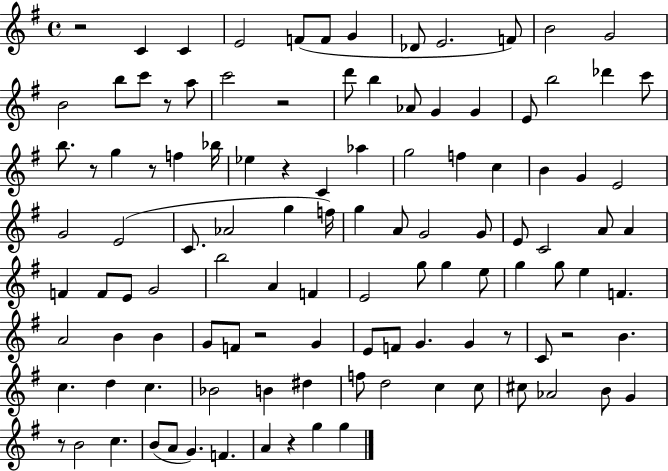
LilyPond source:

{
  \clef treble
  \time 4/4
  \defaultTimeSignature
  \key g \major
  r2 c'4 c'4 | e'2 f'8( f'8 g'4 | des'8 e'2. f'8) | b'2 g'2 | \break b'2 b''8 c'''8 r8 a''8 | c'''2 r2 | d'''8 b''4 aes'8 g'4 g'4 | e'8 b''2 des'''4 c'''8 | \break b''8. r8 g''4 r8 f''4 bes''16 | ees''4 r4 c'4 aes''4 | g''2 f''4 c''4 | b'4 g'4 e'2 | \break g'2 e'2( | c'8. aes'2 g''4 f''16) | g''4 a'8 g'2 g'8 | e'8 c'2 a'8 a'4 | \break f'4 f'8 e'8 g'2 | b''2 a'4 f'4 | e'2 g''8 g''4 e''8 | g''4 g''8 e''4 f'4. | \break a'2 b'4 b'4 | g'8 f'8 r2 g'4 | e'8 f'8 g'4. g'4 r8 | c'8 r2 b'4. | \break c''4. d''4 c''4. | bes'2 b'4 dis''4 | f''8 d''2 c''4 c''8 | cis''8 aes'2 b'8 g'4 | \break r8 b'2 c''4. | b'8( a'8 g'4.) f'4. | a'4 r4 g''4 g''4 | \bar "|."
}